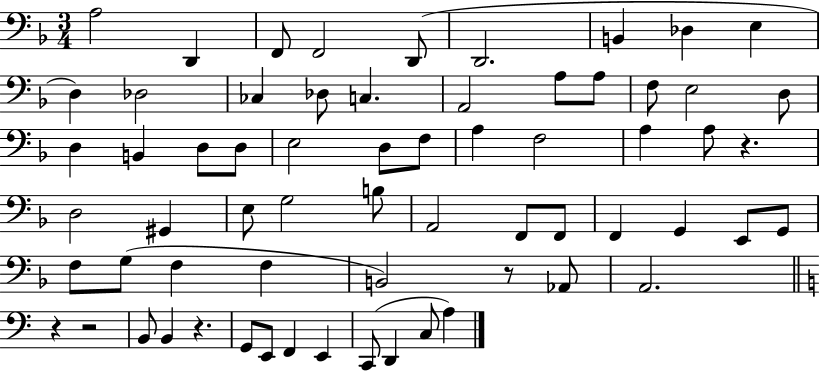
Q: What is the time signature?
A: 3/4